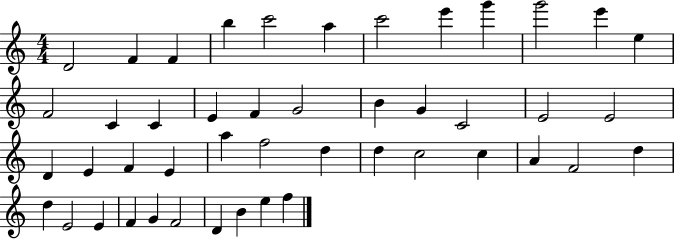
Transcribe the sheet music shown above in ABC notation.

X:1
T:
M:4/4
L:1/8
K:C
D4 F2 F2 | b2 c'4 a2 | c'4 e'2 g'2 | g'4 e'2 e2 |
F4 C2 C2 | E2 F2 G4 | B2 G2 C4 | E4 E4 |
D2 E2 F2 E2 | a2 f4 d2 | d2 c4 c2 | A2 F4 d2 |
d2 E4 E2 | F2 G2 F4 | D2 B2 e2 f2 |]